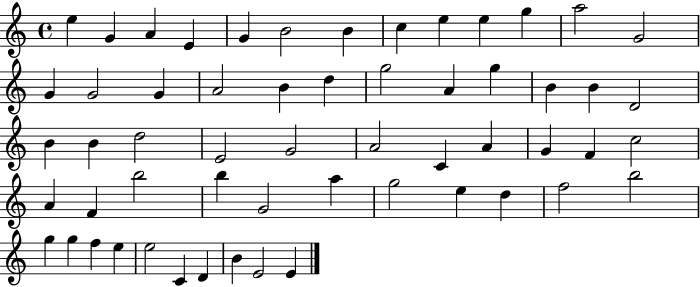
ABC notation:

X:1
T:
M:C
L:1/8
K:C
e2 G2 A2 E2 | G2 B4 B2 | c2 e2 e2 g2 | a4 G4 |
G2 G4 G2 | A4 B2 d2 | g4 A2 g2 | B2 B2 D4 |
B2 B2 d4 | E4 G4 | A4 C2 A2 | G2 F2 c4 |
A2 F2 b4 | b2 G4 a2 | g4 e2 d2 | f4 b4 |
g2 g2 f2 e2 | e4 C2 D2 | B2 E4 E2 |]